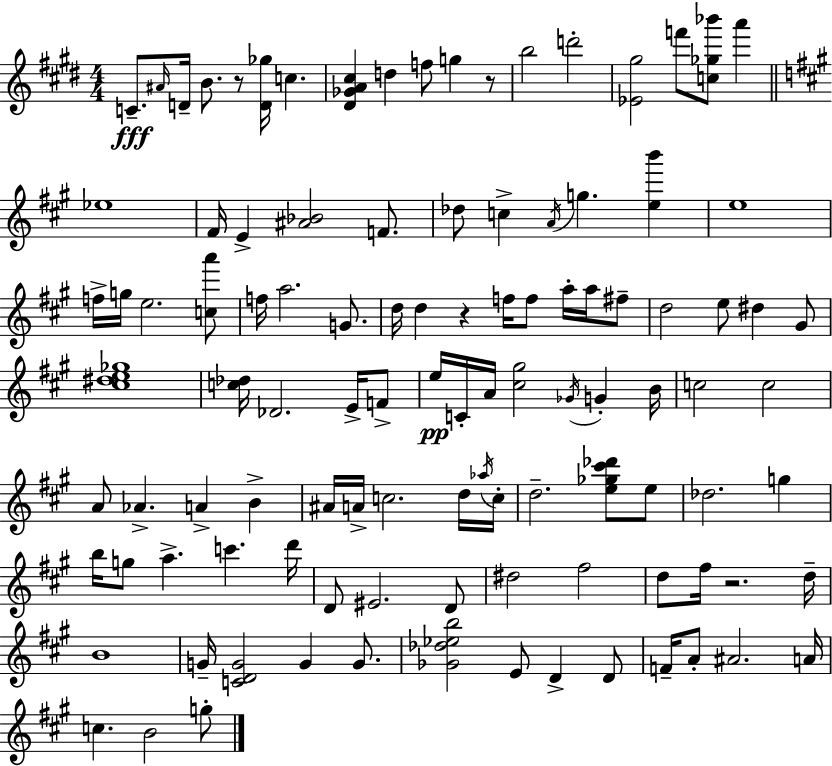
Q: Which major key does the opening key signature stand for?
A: E major